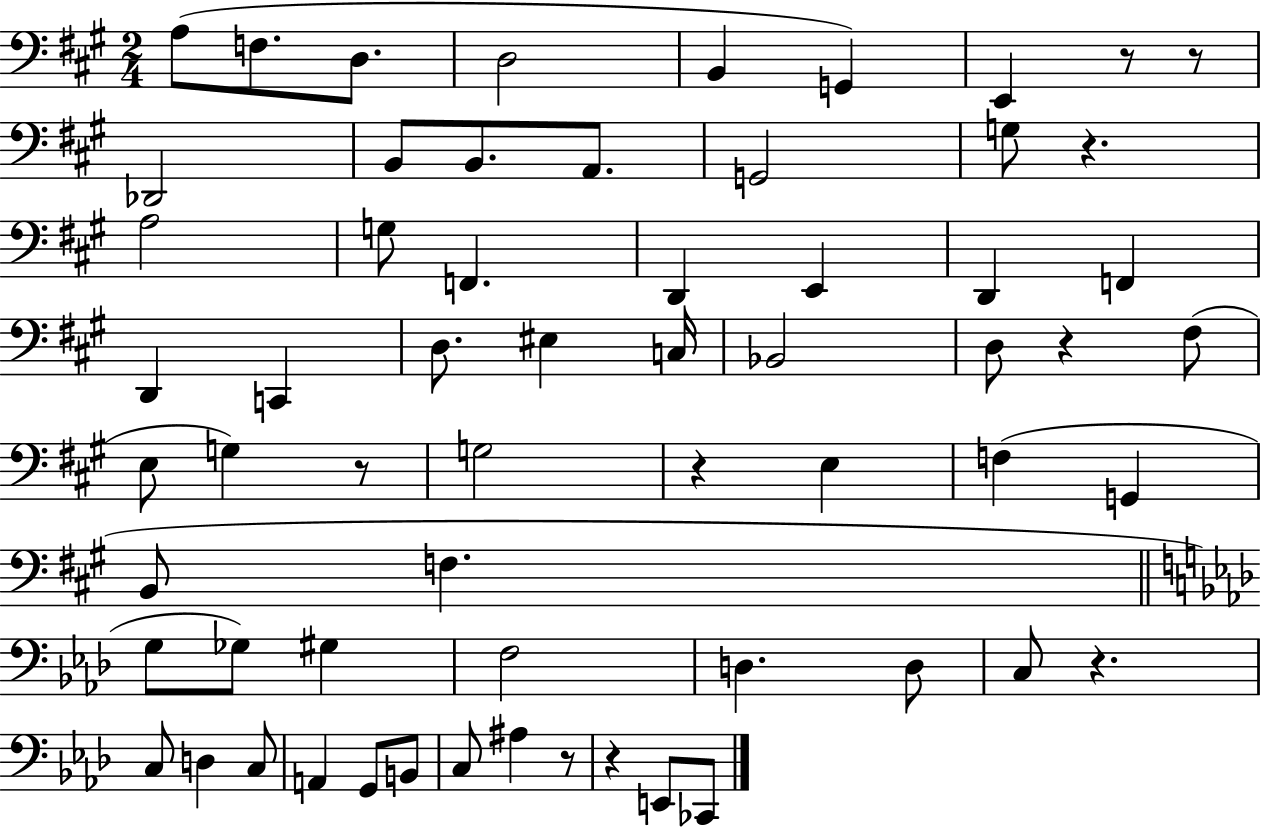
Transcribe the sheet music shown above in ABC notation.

X:1
T:
M:2/4
L:1/8
K:A clef=bass
(A, =F,3/2 D,3/2 | D,4 | B,,2 =G,,2) | E,,2 z z |
_D,,4 | B,, B,,3/2 A,,3/2 | =G,,4 | =G, z3 |
A,4 | =G, =F,,3 | D,,2 E,,2 | D,,2 =F,,2 |
D,,2 =C,,2 | D,3/2 ^E,2 =C,/2 | _B,,4 | D, z2 (F, |
E, =G,2) z | =G,4 | z2 E,2 | (=F,2 =G,,2 |
B,, =F,3 ||
K:Fm clef=bass
G, _G,) ^G,2 | F,4 | =D,3 =D, | C, z3 |
C, =D,2 C, | =A,,2 G,, =B,, | C, ^A,2 z | z2 =E,, _C,, |]